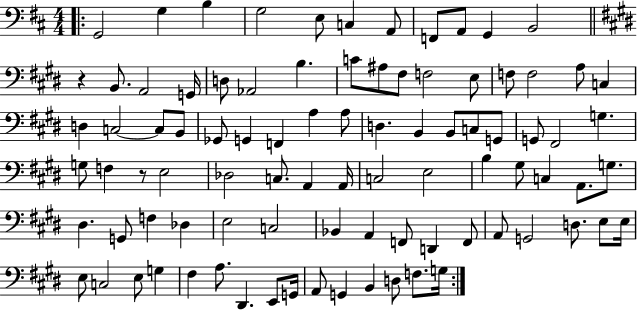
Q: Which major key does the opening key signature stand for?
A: D major